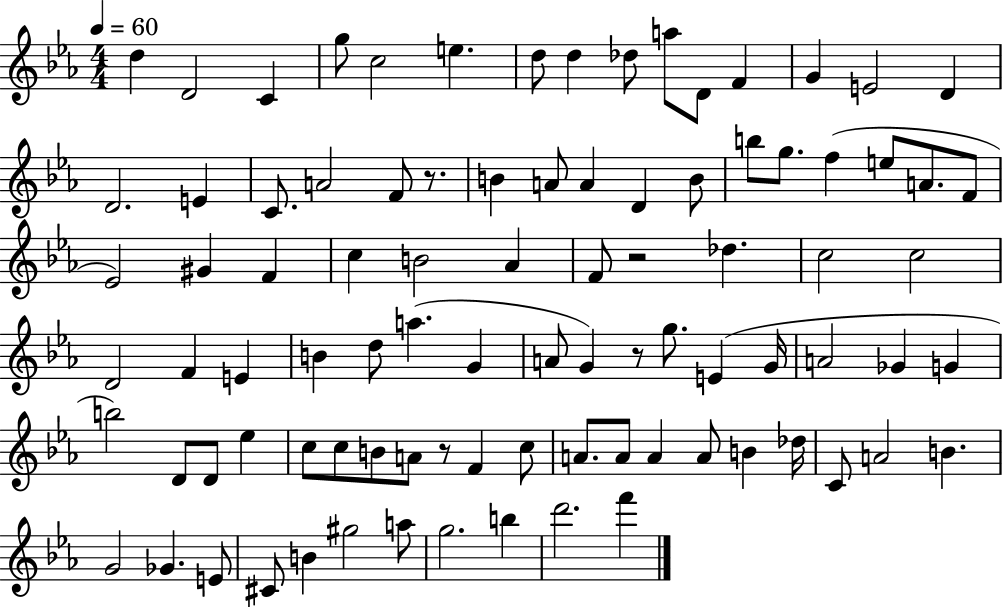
D5/q D4/h C4/q G5/e C5/h E5/q. D5/e D5/q Db5/e A5/e D4/e F4/q G4/q E4/h D4/q D4/h. E4/q C4/e. A4/h F4/e R/e. B4/q A4/e A4/q D4/q B4/e B5/e G5/e. F5/q E5/e A4/e. F4/e Eb4/h G#4/q F4/q C5/q B4/h Ab4/q F4/e R/h Db5/q. C5/h C5/h D4/h F4/q E4/q B4/q D5/e A5/q. G4/q A4/e G4/q R/e G5/e. E4/q G4/s A4/h Gb4/q G4/q B5/h D4/e D4/e Eb5/q C5/e C5/e B4/e A4/e R/e F4/q C5/e A4/e. A4/e A4/q A4/e B4/q Db5/s C4/e A4/h B4/q. G4/h Gb4/q. E4/e C#4/e B4/q G#5/h A5/e G5/h. B5/q D6/h. F6/q